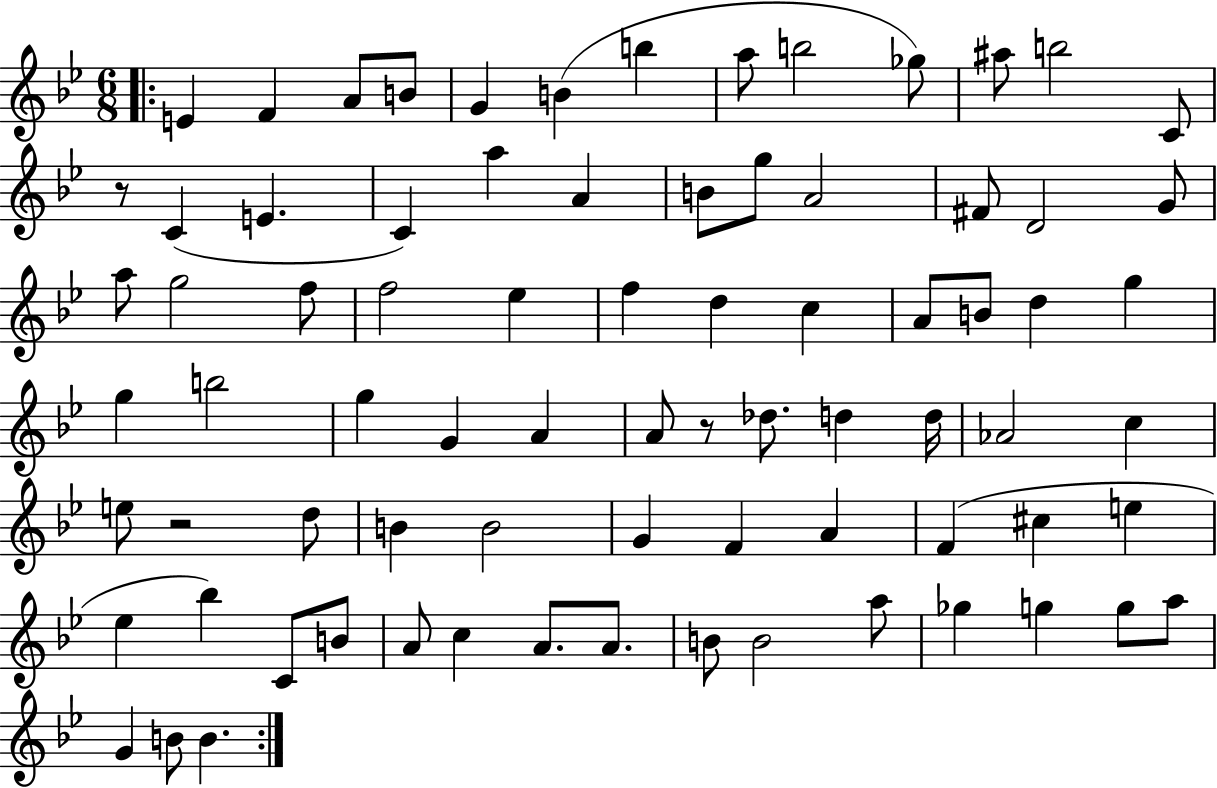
E4/q F4/q A4/e B4/e G4/q B4/q B5/q A5/e B5/h Gb5/e A#5/e B5/h C4/e R/e C4/q E4/q. C4/q A5/q A4/q B4/e G5/e A4/h F#4/e D4/h G4/e A5/e G5/h F5/e F5/h Eb5/q F5/q D5/q C5/q A4/e B4/e D5/q G5/q G5/q B5/h G5/q G4/q A4/q A4/e R/e Db5/e. D5/q D5/s Ab4/h C5/q E5/e R/h D5/e B4/q B4/h G4/q F4/q A4/q F4/q C#5/q E5/q Eb5/q Bb5/q C4/e B4/e A4/e C5/q A4/e. A4/e. B4/e B4/h A5/e Gb5/q G5/q G5/e A5/e G4/q B4/e B4/q.